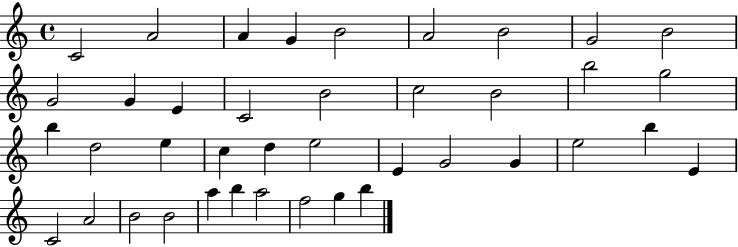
X:1
T:
M:C
L:1/8
K:C
C4 A4 | A2 G2 B4 | A4 B4 | G4 B4 |
G4 G2 E2 | C4 B4 | c4 B4 | b4 g4 |
b2 d4 e2 | c2 d2 e4 | E2 G4 G2 | e4 b2 E2 |
C4 A4 | B4 B4 | a2 b2 a4 | f4 g2 b2 |]